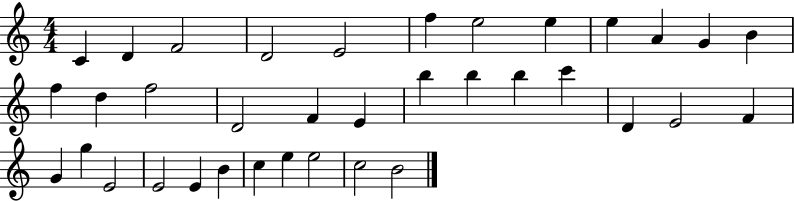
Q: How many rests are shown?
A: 0